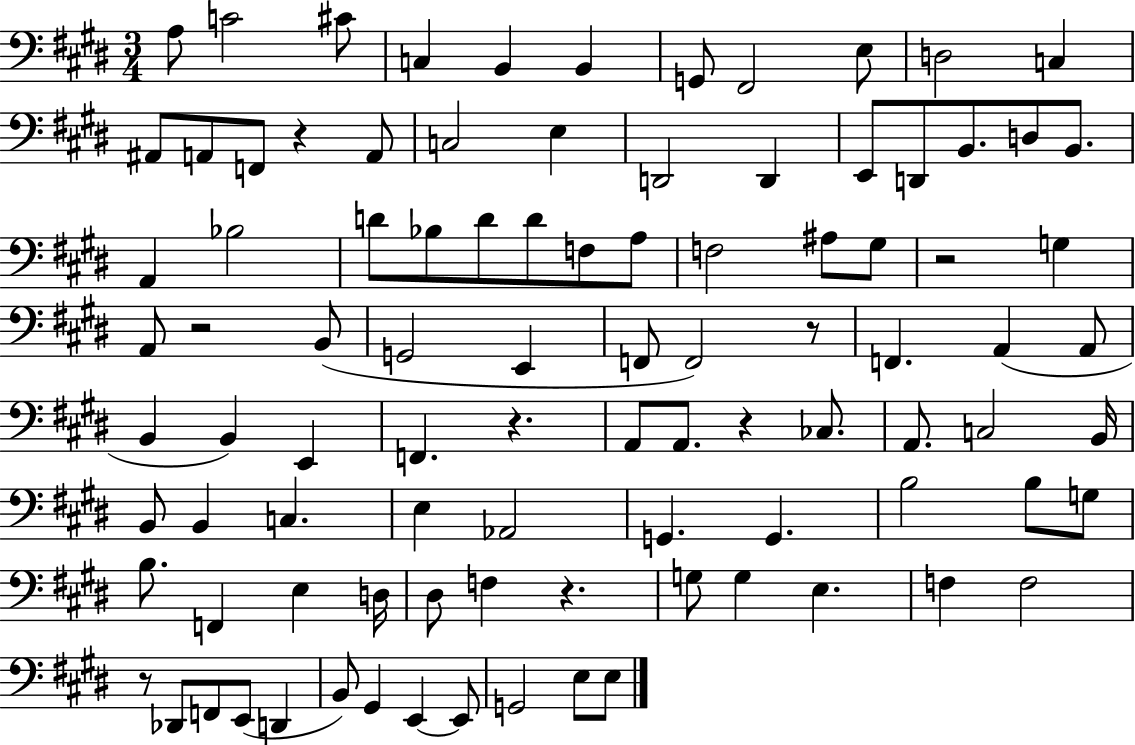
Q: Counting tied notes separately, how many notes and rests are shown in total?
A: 95